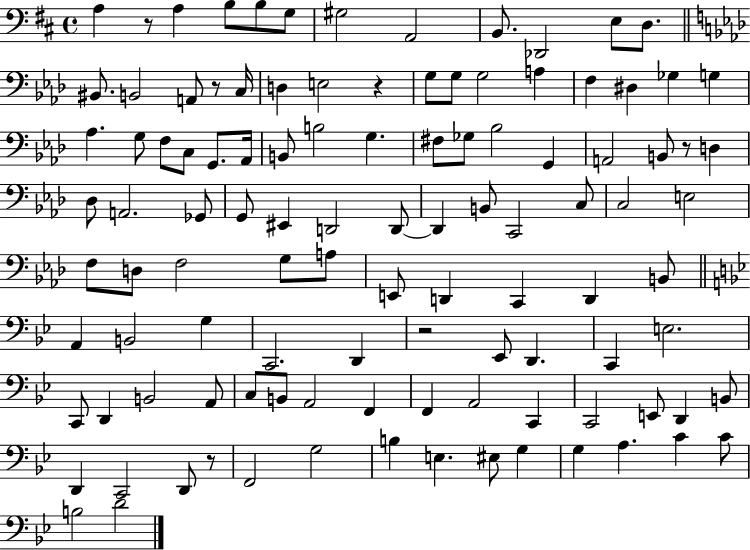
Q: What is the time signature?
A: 4/4